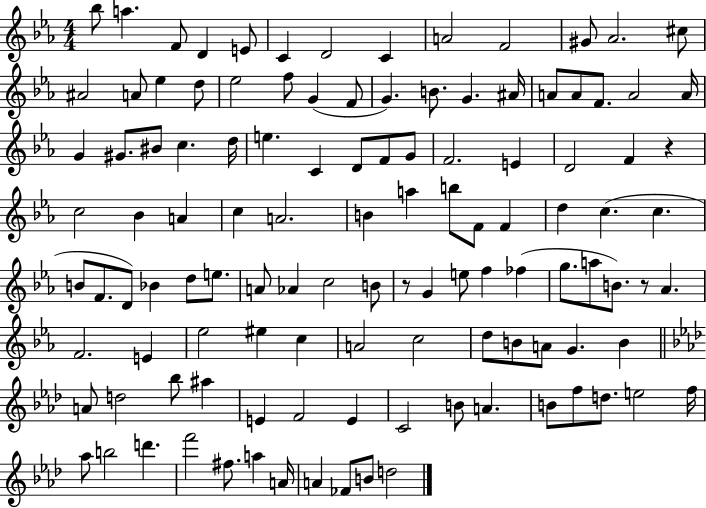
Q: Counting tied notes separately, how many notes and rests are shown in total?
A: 116